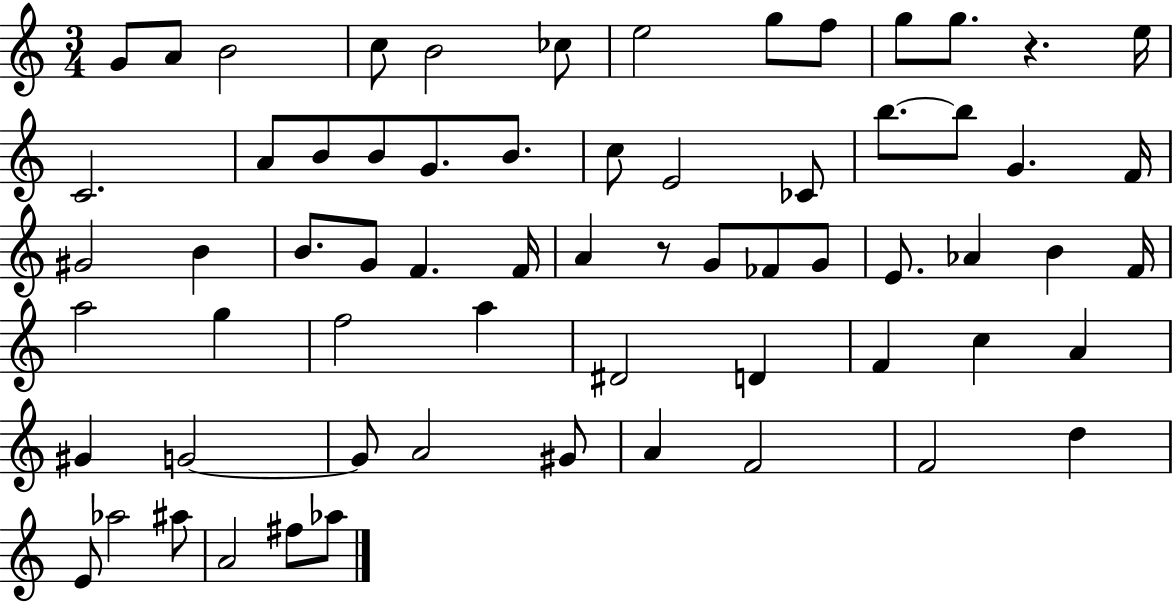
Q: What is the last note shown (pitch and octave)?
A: Ab5